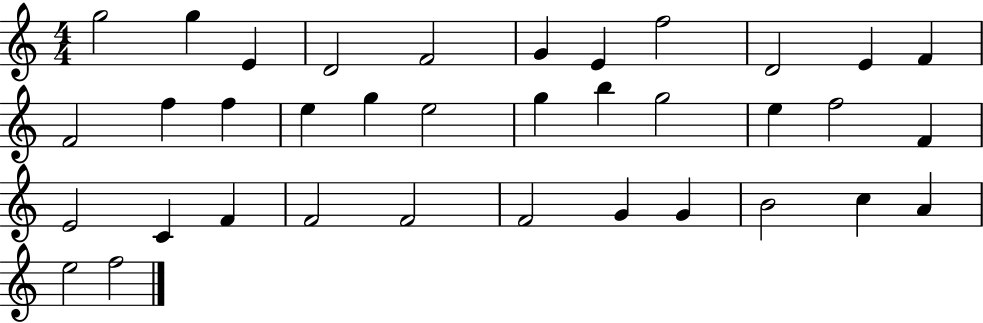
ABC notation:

X:1
T:
M:4/4
L:1/8
K:C
g4 g2 E2 | D4 F4 | G2 E2 f4 | D4 E2 F2 |
F4 f2 f2 | e2 g2 e4 | g2 b2 g4 | e2 f4 F2 |
E4 C2 F2 | F4 F4 | F4 G2 G2 | B4 c2 A2 |
e4 f4 |]